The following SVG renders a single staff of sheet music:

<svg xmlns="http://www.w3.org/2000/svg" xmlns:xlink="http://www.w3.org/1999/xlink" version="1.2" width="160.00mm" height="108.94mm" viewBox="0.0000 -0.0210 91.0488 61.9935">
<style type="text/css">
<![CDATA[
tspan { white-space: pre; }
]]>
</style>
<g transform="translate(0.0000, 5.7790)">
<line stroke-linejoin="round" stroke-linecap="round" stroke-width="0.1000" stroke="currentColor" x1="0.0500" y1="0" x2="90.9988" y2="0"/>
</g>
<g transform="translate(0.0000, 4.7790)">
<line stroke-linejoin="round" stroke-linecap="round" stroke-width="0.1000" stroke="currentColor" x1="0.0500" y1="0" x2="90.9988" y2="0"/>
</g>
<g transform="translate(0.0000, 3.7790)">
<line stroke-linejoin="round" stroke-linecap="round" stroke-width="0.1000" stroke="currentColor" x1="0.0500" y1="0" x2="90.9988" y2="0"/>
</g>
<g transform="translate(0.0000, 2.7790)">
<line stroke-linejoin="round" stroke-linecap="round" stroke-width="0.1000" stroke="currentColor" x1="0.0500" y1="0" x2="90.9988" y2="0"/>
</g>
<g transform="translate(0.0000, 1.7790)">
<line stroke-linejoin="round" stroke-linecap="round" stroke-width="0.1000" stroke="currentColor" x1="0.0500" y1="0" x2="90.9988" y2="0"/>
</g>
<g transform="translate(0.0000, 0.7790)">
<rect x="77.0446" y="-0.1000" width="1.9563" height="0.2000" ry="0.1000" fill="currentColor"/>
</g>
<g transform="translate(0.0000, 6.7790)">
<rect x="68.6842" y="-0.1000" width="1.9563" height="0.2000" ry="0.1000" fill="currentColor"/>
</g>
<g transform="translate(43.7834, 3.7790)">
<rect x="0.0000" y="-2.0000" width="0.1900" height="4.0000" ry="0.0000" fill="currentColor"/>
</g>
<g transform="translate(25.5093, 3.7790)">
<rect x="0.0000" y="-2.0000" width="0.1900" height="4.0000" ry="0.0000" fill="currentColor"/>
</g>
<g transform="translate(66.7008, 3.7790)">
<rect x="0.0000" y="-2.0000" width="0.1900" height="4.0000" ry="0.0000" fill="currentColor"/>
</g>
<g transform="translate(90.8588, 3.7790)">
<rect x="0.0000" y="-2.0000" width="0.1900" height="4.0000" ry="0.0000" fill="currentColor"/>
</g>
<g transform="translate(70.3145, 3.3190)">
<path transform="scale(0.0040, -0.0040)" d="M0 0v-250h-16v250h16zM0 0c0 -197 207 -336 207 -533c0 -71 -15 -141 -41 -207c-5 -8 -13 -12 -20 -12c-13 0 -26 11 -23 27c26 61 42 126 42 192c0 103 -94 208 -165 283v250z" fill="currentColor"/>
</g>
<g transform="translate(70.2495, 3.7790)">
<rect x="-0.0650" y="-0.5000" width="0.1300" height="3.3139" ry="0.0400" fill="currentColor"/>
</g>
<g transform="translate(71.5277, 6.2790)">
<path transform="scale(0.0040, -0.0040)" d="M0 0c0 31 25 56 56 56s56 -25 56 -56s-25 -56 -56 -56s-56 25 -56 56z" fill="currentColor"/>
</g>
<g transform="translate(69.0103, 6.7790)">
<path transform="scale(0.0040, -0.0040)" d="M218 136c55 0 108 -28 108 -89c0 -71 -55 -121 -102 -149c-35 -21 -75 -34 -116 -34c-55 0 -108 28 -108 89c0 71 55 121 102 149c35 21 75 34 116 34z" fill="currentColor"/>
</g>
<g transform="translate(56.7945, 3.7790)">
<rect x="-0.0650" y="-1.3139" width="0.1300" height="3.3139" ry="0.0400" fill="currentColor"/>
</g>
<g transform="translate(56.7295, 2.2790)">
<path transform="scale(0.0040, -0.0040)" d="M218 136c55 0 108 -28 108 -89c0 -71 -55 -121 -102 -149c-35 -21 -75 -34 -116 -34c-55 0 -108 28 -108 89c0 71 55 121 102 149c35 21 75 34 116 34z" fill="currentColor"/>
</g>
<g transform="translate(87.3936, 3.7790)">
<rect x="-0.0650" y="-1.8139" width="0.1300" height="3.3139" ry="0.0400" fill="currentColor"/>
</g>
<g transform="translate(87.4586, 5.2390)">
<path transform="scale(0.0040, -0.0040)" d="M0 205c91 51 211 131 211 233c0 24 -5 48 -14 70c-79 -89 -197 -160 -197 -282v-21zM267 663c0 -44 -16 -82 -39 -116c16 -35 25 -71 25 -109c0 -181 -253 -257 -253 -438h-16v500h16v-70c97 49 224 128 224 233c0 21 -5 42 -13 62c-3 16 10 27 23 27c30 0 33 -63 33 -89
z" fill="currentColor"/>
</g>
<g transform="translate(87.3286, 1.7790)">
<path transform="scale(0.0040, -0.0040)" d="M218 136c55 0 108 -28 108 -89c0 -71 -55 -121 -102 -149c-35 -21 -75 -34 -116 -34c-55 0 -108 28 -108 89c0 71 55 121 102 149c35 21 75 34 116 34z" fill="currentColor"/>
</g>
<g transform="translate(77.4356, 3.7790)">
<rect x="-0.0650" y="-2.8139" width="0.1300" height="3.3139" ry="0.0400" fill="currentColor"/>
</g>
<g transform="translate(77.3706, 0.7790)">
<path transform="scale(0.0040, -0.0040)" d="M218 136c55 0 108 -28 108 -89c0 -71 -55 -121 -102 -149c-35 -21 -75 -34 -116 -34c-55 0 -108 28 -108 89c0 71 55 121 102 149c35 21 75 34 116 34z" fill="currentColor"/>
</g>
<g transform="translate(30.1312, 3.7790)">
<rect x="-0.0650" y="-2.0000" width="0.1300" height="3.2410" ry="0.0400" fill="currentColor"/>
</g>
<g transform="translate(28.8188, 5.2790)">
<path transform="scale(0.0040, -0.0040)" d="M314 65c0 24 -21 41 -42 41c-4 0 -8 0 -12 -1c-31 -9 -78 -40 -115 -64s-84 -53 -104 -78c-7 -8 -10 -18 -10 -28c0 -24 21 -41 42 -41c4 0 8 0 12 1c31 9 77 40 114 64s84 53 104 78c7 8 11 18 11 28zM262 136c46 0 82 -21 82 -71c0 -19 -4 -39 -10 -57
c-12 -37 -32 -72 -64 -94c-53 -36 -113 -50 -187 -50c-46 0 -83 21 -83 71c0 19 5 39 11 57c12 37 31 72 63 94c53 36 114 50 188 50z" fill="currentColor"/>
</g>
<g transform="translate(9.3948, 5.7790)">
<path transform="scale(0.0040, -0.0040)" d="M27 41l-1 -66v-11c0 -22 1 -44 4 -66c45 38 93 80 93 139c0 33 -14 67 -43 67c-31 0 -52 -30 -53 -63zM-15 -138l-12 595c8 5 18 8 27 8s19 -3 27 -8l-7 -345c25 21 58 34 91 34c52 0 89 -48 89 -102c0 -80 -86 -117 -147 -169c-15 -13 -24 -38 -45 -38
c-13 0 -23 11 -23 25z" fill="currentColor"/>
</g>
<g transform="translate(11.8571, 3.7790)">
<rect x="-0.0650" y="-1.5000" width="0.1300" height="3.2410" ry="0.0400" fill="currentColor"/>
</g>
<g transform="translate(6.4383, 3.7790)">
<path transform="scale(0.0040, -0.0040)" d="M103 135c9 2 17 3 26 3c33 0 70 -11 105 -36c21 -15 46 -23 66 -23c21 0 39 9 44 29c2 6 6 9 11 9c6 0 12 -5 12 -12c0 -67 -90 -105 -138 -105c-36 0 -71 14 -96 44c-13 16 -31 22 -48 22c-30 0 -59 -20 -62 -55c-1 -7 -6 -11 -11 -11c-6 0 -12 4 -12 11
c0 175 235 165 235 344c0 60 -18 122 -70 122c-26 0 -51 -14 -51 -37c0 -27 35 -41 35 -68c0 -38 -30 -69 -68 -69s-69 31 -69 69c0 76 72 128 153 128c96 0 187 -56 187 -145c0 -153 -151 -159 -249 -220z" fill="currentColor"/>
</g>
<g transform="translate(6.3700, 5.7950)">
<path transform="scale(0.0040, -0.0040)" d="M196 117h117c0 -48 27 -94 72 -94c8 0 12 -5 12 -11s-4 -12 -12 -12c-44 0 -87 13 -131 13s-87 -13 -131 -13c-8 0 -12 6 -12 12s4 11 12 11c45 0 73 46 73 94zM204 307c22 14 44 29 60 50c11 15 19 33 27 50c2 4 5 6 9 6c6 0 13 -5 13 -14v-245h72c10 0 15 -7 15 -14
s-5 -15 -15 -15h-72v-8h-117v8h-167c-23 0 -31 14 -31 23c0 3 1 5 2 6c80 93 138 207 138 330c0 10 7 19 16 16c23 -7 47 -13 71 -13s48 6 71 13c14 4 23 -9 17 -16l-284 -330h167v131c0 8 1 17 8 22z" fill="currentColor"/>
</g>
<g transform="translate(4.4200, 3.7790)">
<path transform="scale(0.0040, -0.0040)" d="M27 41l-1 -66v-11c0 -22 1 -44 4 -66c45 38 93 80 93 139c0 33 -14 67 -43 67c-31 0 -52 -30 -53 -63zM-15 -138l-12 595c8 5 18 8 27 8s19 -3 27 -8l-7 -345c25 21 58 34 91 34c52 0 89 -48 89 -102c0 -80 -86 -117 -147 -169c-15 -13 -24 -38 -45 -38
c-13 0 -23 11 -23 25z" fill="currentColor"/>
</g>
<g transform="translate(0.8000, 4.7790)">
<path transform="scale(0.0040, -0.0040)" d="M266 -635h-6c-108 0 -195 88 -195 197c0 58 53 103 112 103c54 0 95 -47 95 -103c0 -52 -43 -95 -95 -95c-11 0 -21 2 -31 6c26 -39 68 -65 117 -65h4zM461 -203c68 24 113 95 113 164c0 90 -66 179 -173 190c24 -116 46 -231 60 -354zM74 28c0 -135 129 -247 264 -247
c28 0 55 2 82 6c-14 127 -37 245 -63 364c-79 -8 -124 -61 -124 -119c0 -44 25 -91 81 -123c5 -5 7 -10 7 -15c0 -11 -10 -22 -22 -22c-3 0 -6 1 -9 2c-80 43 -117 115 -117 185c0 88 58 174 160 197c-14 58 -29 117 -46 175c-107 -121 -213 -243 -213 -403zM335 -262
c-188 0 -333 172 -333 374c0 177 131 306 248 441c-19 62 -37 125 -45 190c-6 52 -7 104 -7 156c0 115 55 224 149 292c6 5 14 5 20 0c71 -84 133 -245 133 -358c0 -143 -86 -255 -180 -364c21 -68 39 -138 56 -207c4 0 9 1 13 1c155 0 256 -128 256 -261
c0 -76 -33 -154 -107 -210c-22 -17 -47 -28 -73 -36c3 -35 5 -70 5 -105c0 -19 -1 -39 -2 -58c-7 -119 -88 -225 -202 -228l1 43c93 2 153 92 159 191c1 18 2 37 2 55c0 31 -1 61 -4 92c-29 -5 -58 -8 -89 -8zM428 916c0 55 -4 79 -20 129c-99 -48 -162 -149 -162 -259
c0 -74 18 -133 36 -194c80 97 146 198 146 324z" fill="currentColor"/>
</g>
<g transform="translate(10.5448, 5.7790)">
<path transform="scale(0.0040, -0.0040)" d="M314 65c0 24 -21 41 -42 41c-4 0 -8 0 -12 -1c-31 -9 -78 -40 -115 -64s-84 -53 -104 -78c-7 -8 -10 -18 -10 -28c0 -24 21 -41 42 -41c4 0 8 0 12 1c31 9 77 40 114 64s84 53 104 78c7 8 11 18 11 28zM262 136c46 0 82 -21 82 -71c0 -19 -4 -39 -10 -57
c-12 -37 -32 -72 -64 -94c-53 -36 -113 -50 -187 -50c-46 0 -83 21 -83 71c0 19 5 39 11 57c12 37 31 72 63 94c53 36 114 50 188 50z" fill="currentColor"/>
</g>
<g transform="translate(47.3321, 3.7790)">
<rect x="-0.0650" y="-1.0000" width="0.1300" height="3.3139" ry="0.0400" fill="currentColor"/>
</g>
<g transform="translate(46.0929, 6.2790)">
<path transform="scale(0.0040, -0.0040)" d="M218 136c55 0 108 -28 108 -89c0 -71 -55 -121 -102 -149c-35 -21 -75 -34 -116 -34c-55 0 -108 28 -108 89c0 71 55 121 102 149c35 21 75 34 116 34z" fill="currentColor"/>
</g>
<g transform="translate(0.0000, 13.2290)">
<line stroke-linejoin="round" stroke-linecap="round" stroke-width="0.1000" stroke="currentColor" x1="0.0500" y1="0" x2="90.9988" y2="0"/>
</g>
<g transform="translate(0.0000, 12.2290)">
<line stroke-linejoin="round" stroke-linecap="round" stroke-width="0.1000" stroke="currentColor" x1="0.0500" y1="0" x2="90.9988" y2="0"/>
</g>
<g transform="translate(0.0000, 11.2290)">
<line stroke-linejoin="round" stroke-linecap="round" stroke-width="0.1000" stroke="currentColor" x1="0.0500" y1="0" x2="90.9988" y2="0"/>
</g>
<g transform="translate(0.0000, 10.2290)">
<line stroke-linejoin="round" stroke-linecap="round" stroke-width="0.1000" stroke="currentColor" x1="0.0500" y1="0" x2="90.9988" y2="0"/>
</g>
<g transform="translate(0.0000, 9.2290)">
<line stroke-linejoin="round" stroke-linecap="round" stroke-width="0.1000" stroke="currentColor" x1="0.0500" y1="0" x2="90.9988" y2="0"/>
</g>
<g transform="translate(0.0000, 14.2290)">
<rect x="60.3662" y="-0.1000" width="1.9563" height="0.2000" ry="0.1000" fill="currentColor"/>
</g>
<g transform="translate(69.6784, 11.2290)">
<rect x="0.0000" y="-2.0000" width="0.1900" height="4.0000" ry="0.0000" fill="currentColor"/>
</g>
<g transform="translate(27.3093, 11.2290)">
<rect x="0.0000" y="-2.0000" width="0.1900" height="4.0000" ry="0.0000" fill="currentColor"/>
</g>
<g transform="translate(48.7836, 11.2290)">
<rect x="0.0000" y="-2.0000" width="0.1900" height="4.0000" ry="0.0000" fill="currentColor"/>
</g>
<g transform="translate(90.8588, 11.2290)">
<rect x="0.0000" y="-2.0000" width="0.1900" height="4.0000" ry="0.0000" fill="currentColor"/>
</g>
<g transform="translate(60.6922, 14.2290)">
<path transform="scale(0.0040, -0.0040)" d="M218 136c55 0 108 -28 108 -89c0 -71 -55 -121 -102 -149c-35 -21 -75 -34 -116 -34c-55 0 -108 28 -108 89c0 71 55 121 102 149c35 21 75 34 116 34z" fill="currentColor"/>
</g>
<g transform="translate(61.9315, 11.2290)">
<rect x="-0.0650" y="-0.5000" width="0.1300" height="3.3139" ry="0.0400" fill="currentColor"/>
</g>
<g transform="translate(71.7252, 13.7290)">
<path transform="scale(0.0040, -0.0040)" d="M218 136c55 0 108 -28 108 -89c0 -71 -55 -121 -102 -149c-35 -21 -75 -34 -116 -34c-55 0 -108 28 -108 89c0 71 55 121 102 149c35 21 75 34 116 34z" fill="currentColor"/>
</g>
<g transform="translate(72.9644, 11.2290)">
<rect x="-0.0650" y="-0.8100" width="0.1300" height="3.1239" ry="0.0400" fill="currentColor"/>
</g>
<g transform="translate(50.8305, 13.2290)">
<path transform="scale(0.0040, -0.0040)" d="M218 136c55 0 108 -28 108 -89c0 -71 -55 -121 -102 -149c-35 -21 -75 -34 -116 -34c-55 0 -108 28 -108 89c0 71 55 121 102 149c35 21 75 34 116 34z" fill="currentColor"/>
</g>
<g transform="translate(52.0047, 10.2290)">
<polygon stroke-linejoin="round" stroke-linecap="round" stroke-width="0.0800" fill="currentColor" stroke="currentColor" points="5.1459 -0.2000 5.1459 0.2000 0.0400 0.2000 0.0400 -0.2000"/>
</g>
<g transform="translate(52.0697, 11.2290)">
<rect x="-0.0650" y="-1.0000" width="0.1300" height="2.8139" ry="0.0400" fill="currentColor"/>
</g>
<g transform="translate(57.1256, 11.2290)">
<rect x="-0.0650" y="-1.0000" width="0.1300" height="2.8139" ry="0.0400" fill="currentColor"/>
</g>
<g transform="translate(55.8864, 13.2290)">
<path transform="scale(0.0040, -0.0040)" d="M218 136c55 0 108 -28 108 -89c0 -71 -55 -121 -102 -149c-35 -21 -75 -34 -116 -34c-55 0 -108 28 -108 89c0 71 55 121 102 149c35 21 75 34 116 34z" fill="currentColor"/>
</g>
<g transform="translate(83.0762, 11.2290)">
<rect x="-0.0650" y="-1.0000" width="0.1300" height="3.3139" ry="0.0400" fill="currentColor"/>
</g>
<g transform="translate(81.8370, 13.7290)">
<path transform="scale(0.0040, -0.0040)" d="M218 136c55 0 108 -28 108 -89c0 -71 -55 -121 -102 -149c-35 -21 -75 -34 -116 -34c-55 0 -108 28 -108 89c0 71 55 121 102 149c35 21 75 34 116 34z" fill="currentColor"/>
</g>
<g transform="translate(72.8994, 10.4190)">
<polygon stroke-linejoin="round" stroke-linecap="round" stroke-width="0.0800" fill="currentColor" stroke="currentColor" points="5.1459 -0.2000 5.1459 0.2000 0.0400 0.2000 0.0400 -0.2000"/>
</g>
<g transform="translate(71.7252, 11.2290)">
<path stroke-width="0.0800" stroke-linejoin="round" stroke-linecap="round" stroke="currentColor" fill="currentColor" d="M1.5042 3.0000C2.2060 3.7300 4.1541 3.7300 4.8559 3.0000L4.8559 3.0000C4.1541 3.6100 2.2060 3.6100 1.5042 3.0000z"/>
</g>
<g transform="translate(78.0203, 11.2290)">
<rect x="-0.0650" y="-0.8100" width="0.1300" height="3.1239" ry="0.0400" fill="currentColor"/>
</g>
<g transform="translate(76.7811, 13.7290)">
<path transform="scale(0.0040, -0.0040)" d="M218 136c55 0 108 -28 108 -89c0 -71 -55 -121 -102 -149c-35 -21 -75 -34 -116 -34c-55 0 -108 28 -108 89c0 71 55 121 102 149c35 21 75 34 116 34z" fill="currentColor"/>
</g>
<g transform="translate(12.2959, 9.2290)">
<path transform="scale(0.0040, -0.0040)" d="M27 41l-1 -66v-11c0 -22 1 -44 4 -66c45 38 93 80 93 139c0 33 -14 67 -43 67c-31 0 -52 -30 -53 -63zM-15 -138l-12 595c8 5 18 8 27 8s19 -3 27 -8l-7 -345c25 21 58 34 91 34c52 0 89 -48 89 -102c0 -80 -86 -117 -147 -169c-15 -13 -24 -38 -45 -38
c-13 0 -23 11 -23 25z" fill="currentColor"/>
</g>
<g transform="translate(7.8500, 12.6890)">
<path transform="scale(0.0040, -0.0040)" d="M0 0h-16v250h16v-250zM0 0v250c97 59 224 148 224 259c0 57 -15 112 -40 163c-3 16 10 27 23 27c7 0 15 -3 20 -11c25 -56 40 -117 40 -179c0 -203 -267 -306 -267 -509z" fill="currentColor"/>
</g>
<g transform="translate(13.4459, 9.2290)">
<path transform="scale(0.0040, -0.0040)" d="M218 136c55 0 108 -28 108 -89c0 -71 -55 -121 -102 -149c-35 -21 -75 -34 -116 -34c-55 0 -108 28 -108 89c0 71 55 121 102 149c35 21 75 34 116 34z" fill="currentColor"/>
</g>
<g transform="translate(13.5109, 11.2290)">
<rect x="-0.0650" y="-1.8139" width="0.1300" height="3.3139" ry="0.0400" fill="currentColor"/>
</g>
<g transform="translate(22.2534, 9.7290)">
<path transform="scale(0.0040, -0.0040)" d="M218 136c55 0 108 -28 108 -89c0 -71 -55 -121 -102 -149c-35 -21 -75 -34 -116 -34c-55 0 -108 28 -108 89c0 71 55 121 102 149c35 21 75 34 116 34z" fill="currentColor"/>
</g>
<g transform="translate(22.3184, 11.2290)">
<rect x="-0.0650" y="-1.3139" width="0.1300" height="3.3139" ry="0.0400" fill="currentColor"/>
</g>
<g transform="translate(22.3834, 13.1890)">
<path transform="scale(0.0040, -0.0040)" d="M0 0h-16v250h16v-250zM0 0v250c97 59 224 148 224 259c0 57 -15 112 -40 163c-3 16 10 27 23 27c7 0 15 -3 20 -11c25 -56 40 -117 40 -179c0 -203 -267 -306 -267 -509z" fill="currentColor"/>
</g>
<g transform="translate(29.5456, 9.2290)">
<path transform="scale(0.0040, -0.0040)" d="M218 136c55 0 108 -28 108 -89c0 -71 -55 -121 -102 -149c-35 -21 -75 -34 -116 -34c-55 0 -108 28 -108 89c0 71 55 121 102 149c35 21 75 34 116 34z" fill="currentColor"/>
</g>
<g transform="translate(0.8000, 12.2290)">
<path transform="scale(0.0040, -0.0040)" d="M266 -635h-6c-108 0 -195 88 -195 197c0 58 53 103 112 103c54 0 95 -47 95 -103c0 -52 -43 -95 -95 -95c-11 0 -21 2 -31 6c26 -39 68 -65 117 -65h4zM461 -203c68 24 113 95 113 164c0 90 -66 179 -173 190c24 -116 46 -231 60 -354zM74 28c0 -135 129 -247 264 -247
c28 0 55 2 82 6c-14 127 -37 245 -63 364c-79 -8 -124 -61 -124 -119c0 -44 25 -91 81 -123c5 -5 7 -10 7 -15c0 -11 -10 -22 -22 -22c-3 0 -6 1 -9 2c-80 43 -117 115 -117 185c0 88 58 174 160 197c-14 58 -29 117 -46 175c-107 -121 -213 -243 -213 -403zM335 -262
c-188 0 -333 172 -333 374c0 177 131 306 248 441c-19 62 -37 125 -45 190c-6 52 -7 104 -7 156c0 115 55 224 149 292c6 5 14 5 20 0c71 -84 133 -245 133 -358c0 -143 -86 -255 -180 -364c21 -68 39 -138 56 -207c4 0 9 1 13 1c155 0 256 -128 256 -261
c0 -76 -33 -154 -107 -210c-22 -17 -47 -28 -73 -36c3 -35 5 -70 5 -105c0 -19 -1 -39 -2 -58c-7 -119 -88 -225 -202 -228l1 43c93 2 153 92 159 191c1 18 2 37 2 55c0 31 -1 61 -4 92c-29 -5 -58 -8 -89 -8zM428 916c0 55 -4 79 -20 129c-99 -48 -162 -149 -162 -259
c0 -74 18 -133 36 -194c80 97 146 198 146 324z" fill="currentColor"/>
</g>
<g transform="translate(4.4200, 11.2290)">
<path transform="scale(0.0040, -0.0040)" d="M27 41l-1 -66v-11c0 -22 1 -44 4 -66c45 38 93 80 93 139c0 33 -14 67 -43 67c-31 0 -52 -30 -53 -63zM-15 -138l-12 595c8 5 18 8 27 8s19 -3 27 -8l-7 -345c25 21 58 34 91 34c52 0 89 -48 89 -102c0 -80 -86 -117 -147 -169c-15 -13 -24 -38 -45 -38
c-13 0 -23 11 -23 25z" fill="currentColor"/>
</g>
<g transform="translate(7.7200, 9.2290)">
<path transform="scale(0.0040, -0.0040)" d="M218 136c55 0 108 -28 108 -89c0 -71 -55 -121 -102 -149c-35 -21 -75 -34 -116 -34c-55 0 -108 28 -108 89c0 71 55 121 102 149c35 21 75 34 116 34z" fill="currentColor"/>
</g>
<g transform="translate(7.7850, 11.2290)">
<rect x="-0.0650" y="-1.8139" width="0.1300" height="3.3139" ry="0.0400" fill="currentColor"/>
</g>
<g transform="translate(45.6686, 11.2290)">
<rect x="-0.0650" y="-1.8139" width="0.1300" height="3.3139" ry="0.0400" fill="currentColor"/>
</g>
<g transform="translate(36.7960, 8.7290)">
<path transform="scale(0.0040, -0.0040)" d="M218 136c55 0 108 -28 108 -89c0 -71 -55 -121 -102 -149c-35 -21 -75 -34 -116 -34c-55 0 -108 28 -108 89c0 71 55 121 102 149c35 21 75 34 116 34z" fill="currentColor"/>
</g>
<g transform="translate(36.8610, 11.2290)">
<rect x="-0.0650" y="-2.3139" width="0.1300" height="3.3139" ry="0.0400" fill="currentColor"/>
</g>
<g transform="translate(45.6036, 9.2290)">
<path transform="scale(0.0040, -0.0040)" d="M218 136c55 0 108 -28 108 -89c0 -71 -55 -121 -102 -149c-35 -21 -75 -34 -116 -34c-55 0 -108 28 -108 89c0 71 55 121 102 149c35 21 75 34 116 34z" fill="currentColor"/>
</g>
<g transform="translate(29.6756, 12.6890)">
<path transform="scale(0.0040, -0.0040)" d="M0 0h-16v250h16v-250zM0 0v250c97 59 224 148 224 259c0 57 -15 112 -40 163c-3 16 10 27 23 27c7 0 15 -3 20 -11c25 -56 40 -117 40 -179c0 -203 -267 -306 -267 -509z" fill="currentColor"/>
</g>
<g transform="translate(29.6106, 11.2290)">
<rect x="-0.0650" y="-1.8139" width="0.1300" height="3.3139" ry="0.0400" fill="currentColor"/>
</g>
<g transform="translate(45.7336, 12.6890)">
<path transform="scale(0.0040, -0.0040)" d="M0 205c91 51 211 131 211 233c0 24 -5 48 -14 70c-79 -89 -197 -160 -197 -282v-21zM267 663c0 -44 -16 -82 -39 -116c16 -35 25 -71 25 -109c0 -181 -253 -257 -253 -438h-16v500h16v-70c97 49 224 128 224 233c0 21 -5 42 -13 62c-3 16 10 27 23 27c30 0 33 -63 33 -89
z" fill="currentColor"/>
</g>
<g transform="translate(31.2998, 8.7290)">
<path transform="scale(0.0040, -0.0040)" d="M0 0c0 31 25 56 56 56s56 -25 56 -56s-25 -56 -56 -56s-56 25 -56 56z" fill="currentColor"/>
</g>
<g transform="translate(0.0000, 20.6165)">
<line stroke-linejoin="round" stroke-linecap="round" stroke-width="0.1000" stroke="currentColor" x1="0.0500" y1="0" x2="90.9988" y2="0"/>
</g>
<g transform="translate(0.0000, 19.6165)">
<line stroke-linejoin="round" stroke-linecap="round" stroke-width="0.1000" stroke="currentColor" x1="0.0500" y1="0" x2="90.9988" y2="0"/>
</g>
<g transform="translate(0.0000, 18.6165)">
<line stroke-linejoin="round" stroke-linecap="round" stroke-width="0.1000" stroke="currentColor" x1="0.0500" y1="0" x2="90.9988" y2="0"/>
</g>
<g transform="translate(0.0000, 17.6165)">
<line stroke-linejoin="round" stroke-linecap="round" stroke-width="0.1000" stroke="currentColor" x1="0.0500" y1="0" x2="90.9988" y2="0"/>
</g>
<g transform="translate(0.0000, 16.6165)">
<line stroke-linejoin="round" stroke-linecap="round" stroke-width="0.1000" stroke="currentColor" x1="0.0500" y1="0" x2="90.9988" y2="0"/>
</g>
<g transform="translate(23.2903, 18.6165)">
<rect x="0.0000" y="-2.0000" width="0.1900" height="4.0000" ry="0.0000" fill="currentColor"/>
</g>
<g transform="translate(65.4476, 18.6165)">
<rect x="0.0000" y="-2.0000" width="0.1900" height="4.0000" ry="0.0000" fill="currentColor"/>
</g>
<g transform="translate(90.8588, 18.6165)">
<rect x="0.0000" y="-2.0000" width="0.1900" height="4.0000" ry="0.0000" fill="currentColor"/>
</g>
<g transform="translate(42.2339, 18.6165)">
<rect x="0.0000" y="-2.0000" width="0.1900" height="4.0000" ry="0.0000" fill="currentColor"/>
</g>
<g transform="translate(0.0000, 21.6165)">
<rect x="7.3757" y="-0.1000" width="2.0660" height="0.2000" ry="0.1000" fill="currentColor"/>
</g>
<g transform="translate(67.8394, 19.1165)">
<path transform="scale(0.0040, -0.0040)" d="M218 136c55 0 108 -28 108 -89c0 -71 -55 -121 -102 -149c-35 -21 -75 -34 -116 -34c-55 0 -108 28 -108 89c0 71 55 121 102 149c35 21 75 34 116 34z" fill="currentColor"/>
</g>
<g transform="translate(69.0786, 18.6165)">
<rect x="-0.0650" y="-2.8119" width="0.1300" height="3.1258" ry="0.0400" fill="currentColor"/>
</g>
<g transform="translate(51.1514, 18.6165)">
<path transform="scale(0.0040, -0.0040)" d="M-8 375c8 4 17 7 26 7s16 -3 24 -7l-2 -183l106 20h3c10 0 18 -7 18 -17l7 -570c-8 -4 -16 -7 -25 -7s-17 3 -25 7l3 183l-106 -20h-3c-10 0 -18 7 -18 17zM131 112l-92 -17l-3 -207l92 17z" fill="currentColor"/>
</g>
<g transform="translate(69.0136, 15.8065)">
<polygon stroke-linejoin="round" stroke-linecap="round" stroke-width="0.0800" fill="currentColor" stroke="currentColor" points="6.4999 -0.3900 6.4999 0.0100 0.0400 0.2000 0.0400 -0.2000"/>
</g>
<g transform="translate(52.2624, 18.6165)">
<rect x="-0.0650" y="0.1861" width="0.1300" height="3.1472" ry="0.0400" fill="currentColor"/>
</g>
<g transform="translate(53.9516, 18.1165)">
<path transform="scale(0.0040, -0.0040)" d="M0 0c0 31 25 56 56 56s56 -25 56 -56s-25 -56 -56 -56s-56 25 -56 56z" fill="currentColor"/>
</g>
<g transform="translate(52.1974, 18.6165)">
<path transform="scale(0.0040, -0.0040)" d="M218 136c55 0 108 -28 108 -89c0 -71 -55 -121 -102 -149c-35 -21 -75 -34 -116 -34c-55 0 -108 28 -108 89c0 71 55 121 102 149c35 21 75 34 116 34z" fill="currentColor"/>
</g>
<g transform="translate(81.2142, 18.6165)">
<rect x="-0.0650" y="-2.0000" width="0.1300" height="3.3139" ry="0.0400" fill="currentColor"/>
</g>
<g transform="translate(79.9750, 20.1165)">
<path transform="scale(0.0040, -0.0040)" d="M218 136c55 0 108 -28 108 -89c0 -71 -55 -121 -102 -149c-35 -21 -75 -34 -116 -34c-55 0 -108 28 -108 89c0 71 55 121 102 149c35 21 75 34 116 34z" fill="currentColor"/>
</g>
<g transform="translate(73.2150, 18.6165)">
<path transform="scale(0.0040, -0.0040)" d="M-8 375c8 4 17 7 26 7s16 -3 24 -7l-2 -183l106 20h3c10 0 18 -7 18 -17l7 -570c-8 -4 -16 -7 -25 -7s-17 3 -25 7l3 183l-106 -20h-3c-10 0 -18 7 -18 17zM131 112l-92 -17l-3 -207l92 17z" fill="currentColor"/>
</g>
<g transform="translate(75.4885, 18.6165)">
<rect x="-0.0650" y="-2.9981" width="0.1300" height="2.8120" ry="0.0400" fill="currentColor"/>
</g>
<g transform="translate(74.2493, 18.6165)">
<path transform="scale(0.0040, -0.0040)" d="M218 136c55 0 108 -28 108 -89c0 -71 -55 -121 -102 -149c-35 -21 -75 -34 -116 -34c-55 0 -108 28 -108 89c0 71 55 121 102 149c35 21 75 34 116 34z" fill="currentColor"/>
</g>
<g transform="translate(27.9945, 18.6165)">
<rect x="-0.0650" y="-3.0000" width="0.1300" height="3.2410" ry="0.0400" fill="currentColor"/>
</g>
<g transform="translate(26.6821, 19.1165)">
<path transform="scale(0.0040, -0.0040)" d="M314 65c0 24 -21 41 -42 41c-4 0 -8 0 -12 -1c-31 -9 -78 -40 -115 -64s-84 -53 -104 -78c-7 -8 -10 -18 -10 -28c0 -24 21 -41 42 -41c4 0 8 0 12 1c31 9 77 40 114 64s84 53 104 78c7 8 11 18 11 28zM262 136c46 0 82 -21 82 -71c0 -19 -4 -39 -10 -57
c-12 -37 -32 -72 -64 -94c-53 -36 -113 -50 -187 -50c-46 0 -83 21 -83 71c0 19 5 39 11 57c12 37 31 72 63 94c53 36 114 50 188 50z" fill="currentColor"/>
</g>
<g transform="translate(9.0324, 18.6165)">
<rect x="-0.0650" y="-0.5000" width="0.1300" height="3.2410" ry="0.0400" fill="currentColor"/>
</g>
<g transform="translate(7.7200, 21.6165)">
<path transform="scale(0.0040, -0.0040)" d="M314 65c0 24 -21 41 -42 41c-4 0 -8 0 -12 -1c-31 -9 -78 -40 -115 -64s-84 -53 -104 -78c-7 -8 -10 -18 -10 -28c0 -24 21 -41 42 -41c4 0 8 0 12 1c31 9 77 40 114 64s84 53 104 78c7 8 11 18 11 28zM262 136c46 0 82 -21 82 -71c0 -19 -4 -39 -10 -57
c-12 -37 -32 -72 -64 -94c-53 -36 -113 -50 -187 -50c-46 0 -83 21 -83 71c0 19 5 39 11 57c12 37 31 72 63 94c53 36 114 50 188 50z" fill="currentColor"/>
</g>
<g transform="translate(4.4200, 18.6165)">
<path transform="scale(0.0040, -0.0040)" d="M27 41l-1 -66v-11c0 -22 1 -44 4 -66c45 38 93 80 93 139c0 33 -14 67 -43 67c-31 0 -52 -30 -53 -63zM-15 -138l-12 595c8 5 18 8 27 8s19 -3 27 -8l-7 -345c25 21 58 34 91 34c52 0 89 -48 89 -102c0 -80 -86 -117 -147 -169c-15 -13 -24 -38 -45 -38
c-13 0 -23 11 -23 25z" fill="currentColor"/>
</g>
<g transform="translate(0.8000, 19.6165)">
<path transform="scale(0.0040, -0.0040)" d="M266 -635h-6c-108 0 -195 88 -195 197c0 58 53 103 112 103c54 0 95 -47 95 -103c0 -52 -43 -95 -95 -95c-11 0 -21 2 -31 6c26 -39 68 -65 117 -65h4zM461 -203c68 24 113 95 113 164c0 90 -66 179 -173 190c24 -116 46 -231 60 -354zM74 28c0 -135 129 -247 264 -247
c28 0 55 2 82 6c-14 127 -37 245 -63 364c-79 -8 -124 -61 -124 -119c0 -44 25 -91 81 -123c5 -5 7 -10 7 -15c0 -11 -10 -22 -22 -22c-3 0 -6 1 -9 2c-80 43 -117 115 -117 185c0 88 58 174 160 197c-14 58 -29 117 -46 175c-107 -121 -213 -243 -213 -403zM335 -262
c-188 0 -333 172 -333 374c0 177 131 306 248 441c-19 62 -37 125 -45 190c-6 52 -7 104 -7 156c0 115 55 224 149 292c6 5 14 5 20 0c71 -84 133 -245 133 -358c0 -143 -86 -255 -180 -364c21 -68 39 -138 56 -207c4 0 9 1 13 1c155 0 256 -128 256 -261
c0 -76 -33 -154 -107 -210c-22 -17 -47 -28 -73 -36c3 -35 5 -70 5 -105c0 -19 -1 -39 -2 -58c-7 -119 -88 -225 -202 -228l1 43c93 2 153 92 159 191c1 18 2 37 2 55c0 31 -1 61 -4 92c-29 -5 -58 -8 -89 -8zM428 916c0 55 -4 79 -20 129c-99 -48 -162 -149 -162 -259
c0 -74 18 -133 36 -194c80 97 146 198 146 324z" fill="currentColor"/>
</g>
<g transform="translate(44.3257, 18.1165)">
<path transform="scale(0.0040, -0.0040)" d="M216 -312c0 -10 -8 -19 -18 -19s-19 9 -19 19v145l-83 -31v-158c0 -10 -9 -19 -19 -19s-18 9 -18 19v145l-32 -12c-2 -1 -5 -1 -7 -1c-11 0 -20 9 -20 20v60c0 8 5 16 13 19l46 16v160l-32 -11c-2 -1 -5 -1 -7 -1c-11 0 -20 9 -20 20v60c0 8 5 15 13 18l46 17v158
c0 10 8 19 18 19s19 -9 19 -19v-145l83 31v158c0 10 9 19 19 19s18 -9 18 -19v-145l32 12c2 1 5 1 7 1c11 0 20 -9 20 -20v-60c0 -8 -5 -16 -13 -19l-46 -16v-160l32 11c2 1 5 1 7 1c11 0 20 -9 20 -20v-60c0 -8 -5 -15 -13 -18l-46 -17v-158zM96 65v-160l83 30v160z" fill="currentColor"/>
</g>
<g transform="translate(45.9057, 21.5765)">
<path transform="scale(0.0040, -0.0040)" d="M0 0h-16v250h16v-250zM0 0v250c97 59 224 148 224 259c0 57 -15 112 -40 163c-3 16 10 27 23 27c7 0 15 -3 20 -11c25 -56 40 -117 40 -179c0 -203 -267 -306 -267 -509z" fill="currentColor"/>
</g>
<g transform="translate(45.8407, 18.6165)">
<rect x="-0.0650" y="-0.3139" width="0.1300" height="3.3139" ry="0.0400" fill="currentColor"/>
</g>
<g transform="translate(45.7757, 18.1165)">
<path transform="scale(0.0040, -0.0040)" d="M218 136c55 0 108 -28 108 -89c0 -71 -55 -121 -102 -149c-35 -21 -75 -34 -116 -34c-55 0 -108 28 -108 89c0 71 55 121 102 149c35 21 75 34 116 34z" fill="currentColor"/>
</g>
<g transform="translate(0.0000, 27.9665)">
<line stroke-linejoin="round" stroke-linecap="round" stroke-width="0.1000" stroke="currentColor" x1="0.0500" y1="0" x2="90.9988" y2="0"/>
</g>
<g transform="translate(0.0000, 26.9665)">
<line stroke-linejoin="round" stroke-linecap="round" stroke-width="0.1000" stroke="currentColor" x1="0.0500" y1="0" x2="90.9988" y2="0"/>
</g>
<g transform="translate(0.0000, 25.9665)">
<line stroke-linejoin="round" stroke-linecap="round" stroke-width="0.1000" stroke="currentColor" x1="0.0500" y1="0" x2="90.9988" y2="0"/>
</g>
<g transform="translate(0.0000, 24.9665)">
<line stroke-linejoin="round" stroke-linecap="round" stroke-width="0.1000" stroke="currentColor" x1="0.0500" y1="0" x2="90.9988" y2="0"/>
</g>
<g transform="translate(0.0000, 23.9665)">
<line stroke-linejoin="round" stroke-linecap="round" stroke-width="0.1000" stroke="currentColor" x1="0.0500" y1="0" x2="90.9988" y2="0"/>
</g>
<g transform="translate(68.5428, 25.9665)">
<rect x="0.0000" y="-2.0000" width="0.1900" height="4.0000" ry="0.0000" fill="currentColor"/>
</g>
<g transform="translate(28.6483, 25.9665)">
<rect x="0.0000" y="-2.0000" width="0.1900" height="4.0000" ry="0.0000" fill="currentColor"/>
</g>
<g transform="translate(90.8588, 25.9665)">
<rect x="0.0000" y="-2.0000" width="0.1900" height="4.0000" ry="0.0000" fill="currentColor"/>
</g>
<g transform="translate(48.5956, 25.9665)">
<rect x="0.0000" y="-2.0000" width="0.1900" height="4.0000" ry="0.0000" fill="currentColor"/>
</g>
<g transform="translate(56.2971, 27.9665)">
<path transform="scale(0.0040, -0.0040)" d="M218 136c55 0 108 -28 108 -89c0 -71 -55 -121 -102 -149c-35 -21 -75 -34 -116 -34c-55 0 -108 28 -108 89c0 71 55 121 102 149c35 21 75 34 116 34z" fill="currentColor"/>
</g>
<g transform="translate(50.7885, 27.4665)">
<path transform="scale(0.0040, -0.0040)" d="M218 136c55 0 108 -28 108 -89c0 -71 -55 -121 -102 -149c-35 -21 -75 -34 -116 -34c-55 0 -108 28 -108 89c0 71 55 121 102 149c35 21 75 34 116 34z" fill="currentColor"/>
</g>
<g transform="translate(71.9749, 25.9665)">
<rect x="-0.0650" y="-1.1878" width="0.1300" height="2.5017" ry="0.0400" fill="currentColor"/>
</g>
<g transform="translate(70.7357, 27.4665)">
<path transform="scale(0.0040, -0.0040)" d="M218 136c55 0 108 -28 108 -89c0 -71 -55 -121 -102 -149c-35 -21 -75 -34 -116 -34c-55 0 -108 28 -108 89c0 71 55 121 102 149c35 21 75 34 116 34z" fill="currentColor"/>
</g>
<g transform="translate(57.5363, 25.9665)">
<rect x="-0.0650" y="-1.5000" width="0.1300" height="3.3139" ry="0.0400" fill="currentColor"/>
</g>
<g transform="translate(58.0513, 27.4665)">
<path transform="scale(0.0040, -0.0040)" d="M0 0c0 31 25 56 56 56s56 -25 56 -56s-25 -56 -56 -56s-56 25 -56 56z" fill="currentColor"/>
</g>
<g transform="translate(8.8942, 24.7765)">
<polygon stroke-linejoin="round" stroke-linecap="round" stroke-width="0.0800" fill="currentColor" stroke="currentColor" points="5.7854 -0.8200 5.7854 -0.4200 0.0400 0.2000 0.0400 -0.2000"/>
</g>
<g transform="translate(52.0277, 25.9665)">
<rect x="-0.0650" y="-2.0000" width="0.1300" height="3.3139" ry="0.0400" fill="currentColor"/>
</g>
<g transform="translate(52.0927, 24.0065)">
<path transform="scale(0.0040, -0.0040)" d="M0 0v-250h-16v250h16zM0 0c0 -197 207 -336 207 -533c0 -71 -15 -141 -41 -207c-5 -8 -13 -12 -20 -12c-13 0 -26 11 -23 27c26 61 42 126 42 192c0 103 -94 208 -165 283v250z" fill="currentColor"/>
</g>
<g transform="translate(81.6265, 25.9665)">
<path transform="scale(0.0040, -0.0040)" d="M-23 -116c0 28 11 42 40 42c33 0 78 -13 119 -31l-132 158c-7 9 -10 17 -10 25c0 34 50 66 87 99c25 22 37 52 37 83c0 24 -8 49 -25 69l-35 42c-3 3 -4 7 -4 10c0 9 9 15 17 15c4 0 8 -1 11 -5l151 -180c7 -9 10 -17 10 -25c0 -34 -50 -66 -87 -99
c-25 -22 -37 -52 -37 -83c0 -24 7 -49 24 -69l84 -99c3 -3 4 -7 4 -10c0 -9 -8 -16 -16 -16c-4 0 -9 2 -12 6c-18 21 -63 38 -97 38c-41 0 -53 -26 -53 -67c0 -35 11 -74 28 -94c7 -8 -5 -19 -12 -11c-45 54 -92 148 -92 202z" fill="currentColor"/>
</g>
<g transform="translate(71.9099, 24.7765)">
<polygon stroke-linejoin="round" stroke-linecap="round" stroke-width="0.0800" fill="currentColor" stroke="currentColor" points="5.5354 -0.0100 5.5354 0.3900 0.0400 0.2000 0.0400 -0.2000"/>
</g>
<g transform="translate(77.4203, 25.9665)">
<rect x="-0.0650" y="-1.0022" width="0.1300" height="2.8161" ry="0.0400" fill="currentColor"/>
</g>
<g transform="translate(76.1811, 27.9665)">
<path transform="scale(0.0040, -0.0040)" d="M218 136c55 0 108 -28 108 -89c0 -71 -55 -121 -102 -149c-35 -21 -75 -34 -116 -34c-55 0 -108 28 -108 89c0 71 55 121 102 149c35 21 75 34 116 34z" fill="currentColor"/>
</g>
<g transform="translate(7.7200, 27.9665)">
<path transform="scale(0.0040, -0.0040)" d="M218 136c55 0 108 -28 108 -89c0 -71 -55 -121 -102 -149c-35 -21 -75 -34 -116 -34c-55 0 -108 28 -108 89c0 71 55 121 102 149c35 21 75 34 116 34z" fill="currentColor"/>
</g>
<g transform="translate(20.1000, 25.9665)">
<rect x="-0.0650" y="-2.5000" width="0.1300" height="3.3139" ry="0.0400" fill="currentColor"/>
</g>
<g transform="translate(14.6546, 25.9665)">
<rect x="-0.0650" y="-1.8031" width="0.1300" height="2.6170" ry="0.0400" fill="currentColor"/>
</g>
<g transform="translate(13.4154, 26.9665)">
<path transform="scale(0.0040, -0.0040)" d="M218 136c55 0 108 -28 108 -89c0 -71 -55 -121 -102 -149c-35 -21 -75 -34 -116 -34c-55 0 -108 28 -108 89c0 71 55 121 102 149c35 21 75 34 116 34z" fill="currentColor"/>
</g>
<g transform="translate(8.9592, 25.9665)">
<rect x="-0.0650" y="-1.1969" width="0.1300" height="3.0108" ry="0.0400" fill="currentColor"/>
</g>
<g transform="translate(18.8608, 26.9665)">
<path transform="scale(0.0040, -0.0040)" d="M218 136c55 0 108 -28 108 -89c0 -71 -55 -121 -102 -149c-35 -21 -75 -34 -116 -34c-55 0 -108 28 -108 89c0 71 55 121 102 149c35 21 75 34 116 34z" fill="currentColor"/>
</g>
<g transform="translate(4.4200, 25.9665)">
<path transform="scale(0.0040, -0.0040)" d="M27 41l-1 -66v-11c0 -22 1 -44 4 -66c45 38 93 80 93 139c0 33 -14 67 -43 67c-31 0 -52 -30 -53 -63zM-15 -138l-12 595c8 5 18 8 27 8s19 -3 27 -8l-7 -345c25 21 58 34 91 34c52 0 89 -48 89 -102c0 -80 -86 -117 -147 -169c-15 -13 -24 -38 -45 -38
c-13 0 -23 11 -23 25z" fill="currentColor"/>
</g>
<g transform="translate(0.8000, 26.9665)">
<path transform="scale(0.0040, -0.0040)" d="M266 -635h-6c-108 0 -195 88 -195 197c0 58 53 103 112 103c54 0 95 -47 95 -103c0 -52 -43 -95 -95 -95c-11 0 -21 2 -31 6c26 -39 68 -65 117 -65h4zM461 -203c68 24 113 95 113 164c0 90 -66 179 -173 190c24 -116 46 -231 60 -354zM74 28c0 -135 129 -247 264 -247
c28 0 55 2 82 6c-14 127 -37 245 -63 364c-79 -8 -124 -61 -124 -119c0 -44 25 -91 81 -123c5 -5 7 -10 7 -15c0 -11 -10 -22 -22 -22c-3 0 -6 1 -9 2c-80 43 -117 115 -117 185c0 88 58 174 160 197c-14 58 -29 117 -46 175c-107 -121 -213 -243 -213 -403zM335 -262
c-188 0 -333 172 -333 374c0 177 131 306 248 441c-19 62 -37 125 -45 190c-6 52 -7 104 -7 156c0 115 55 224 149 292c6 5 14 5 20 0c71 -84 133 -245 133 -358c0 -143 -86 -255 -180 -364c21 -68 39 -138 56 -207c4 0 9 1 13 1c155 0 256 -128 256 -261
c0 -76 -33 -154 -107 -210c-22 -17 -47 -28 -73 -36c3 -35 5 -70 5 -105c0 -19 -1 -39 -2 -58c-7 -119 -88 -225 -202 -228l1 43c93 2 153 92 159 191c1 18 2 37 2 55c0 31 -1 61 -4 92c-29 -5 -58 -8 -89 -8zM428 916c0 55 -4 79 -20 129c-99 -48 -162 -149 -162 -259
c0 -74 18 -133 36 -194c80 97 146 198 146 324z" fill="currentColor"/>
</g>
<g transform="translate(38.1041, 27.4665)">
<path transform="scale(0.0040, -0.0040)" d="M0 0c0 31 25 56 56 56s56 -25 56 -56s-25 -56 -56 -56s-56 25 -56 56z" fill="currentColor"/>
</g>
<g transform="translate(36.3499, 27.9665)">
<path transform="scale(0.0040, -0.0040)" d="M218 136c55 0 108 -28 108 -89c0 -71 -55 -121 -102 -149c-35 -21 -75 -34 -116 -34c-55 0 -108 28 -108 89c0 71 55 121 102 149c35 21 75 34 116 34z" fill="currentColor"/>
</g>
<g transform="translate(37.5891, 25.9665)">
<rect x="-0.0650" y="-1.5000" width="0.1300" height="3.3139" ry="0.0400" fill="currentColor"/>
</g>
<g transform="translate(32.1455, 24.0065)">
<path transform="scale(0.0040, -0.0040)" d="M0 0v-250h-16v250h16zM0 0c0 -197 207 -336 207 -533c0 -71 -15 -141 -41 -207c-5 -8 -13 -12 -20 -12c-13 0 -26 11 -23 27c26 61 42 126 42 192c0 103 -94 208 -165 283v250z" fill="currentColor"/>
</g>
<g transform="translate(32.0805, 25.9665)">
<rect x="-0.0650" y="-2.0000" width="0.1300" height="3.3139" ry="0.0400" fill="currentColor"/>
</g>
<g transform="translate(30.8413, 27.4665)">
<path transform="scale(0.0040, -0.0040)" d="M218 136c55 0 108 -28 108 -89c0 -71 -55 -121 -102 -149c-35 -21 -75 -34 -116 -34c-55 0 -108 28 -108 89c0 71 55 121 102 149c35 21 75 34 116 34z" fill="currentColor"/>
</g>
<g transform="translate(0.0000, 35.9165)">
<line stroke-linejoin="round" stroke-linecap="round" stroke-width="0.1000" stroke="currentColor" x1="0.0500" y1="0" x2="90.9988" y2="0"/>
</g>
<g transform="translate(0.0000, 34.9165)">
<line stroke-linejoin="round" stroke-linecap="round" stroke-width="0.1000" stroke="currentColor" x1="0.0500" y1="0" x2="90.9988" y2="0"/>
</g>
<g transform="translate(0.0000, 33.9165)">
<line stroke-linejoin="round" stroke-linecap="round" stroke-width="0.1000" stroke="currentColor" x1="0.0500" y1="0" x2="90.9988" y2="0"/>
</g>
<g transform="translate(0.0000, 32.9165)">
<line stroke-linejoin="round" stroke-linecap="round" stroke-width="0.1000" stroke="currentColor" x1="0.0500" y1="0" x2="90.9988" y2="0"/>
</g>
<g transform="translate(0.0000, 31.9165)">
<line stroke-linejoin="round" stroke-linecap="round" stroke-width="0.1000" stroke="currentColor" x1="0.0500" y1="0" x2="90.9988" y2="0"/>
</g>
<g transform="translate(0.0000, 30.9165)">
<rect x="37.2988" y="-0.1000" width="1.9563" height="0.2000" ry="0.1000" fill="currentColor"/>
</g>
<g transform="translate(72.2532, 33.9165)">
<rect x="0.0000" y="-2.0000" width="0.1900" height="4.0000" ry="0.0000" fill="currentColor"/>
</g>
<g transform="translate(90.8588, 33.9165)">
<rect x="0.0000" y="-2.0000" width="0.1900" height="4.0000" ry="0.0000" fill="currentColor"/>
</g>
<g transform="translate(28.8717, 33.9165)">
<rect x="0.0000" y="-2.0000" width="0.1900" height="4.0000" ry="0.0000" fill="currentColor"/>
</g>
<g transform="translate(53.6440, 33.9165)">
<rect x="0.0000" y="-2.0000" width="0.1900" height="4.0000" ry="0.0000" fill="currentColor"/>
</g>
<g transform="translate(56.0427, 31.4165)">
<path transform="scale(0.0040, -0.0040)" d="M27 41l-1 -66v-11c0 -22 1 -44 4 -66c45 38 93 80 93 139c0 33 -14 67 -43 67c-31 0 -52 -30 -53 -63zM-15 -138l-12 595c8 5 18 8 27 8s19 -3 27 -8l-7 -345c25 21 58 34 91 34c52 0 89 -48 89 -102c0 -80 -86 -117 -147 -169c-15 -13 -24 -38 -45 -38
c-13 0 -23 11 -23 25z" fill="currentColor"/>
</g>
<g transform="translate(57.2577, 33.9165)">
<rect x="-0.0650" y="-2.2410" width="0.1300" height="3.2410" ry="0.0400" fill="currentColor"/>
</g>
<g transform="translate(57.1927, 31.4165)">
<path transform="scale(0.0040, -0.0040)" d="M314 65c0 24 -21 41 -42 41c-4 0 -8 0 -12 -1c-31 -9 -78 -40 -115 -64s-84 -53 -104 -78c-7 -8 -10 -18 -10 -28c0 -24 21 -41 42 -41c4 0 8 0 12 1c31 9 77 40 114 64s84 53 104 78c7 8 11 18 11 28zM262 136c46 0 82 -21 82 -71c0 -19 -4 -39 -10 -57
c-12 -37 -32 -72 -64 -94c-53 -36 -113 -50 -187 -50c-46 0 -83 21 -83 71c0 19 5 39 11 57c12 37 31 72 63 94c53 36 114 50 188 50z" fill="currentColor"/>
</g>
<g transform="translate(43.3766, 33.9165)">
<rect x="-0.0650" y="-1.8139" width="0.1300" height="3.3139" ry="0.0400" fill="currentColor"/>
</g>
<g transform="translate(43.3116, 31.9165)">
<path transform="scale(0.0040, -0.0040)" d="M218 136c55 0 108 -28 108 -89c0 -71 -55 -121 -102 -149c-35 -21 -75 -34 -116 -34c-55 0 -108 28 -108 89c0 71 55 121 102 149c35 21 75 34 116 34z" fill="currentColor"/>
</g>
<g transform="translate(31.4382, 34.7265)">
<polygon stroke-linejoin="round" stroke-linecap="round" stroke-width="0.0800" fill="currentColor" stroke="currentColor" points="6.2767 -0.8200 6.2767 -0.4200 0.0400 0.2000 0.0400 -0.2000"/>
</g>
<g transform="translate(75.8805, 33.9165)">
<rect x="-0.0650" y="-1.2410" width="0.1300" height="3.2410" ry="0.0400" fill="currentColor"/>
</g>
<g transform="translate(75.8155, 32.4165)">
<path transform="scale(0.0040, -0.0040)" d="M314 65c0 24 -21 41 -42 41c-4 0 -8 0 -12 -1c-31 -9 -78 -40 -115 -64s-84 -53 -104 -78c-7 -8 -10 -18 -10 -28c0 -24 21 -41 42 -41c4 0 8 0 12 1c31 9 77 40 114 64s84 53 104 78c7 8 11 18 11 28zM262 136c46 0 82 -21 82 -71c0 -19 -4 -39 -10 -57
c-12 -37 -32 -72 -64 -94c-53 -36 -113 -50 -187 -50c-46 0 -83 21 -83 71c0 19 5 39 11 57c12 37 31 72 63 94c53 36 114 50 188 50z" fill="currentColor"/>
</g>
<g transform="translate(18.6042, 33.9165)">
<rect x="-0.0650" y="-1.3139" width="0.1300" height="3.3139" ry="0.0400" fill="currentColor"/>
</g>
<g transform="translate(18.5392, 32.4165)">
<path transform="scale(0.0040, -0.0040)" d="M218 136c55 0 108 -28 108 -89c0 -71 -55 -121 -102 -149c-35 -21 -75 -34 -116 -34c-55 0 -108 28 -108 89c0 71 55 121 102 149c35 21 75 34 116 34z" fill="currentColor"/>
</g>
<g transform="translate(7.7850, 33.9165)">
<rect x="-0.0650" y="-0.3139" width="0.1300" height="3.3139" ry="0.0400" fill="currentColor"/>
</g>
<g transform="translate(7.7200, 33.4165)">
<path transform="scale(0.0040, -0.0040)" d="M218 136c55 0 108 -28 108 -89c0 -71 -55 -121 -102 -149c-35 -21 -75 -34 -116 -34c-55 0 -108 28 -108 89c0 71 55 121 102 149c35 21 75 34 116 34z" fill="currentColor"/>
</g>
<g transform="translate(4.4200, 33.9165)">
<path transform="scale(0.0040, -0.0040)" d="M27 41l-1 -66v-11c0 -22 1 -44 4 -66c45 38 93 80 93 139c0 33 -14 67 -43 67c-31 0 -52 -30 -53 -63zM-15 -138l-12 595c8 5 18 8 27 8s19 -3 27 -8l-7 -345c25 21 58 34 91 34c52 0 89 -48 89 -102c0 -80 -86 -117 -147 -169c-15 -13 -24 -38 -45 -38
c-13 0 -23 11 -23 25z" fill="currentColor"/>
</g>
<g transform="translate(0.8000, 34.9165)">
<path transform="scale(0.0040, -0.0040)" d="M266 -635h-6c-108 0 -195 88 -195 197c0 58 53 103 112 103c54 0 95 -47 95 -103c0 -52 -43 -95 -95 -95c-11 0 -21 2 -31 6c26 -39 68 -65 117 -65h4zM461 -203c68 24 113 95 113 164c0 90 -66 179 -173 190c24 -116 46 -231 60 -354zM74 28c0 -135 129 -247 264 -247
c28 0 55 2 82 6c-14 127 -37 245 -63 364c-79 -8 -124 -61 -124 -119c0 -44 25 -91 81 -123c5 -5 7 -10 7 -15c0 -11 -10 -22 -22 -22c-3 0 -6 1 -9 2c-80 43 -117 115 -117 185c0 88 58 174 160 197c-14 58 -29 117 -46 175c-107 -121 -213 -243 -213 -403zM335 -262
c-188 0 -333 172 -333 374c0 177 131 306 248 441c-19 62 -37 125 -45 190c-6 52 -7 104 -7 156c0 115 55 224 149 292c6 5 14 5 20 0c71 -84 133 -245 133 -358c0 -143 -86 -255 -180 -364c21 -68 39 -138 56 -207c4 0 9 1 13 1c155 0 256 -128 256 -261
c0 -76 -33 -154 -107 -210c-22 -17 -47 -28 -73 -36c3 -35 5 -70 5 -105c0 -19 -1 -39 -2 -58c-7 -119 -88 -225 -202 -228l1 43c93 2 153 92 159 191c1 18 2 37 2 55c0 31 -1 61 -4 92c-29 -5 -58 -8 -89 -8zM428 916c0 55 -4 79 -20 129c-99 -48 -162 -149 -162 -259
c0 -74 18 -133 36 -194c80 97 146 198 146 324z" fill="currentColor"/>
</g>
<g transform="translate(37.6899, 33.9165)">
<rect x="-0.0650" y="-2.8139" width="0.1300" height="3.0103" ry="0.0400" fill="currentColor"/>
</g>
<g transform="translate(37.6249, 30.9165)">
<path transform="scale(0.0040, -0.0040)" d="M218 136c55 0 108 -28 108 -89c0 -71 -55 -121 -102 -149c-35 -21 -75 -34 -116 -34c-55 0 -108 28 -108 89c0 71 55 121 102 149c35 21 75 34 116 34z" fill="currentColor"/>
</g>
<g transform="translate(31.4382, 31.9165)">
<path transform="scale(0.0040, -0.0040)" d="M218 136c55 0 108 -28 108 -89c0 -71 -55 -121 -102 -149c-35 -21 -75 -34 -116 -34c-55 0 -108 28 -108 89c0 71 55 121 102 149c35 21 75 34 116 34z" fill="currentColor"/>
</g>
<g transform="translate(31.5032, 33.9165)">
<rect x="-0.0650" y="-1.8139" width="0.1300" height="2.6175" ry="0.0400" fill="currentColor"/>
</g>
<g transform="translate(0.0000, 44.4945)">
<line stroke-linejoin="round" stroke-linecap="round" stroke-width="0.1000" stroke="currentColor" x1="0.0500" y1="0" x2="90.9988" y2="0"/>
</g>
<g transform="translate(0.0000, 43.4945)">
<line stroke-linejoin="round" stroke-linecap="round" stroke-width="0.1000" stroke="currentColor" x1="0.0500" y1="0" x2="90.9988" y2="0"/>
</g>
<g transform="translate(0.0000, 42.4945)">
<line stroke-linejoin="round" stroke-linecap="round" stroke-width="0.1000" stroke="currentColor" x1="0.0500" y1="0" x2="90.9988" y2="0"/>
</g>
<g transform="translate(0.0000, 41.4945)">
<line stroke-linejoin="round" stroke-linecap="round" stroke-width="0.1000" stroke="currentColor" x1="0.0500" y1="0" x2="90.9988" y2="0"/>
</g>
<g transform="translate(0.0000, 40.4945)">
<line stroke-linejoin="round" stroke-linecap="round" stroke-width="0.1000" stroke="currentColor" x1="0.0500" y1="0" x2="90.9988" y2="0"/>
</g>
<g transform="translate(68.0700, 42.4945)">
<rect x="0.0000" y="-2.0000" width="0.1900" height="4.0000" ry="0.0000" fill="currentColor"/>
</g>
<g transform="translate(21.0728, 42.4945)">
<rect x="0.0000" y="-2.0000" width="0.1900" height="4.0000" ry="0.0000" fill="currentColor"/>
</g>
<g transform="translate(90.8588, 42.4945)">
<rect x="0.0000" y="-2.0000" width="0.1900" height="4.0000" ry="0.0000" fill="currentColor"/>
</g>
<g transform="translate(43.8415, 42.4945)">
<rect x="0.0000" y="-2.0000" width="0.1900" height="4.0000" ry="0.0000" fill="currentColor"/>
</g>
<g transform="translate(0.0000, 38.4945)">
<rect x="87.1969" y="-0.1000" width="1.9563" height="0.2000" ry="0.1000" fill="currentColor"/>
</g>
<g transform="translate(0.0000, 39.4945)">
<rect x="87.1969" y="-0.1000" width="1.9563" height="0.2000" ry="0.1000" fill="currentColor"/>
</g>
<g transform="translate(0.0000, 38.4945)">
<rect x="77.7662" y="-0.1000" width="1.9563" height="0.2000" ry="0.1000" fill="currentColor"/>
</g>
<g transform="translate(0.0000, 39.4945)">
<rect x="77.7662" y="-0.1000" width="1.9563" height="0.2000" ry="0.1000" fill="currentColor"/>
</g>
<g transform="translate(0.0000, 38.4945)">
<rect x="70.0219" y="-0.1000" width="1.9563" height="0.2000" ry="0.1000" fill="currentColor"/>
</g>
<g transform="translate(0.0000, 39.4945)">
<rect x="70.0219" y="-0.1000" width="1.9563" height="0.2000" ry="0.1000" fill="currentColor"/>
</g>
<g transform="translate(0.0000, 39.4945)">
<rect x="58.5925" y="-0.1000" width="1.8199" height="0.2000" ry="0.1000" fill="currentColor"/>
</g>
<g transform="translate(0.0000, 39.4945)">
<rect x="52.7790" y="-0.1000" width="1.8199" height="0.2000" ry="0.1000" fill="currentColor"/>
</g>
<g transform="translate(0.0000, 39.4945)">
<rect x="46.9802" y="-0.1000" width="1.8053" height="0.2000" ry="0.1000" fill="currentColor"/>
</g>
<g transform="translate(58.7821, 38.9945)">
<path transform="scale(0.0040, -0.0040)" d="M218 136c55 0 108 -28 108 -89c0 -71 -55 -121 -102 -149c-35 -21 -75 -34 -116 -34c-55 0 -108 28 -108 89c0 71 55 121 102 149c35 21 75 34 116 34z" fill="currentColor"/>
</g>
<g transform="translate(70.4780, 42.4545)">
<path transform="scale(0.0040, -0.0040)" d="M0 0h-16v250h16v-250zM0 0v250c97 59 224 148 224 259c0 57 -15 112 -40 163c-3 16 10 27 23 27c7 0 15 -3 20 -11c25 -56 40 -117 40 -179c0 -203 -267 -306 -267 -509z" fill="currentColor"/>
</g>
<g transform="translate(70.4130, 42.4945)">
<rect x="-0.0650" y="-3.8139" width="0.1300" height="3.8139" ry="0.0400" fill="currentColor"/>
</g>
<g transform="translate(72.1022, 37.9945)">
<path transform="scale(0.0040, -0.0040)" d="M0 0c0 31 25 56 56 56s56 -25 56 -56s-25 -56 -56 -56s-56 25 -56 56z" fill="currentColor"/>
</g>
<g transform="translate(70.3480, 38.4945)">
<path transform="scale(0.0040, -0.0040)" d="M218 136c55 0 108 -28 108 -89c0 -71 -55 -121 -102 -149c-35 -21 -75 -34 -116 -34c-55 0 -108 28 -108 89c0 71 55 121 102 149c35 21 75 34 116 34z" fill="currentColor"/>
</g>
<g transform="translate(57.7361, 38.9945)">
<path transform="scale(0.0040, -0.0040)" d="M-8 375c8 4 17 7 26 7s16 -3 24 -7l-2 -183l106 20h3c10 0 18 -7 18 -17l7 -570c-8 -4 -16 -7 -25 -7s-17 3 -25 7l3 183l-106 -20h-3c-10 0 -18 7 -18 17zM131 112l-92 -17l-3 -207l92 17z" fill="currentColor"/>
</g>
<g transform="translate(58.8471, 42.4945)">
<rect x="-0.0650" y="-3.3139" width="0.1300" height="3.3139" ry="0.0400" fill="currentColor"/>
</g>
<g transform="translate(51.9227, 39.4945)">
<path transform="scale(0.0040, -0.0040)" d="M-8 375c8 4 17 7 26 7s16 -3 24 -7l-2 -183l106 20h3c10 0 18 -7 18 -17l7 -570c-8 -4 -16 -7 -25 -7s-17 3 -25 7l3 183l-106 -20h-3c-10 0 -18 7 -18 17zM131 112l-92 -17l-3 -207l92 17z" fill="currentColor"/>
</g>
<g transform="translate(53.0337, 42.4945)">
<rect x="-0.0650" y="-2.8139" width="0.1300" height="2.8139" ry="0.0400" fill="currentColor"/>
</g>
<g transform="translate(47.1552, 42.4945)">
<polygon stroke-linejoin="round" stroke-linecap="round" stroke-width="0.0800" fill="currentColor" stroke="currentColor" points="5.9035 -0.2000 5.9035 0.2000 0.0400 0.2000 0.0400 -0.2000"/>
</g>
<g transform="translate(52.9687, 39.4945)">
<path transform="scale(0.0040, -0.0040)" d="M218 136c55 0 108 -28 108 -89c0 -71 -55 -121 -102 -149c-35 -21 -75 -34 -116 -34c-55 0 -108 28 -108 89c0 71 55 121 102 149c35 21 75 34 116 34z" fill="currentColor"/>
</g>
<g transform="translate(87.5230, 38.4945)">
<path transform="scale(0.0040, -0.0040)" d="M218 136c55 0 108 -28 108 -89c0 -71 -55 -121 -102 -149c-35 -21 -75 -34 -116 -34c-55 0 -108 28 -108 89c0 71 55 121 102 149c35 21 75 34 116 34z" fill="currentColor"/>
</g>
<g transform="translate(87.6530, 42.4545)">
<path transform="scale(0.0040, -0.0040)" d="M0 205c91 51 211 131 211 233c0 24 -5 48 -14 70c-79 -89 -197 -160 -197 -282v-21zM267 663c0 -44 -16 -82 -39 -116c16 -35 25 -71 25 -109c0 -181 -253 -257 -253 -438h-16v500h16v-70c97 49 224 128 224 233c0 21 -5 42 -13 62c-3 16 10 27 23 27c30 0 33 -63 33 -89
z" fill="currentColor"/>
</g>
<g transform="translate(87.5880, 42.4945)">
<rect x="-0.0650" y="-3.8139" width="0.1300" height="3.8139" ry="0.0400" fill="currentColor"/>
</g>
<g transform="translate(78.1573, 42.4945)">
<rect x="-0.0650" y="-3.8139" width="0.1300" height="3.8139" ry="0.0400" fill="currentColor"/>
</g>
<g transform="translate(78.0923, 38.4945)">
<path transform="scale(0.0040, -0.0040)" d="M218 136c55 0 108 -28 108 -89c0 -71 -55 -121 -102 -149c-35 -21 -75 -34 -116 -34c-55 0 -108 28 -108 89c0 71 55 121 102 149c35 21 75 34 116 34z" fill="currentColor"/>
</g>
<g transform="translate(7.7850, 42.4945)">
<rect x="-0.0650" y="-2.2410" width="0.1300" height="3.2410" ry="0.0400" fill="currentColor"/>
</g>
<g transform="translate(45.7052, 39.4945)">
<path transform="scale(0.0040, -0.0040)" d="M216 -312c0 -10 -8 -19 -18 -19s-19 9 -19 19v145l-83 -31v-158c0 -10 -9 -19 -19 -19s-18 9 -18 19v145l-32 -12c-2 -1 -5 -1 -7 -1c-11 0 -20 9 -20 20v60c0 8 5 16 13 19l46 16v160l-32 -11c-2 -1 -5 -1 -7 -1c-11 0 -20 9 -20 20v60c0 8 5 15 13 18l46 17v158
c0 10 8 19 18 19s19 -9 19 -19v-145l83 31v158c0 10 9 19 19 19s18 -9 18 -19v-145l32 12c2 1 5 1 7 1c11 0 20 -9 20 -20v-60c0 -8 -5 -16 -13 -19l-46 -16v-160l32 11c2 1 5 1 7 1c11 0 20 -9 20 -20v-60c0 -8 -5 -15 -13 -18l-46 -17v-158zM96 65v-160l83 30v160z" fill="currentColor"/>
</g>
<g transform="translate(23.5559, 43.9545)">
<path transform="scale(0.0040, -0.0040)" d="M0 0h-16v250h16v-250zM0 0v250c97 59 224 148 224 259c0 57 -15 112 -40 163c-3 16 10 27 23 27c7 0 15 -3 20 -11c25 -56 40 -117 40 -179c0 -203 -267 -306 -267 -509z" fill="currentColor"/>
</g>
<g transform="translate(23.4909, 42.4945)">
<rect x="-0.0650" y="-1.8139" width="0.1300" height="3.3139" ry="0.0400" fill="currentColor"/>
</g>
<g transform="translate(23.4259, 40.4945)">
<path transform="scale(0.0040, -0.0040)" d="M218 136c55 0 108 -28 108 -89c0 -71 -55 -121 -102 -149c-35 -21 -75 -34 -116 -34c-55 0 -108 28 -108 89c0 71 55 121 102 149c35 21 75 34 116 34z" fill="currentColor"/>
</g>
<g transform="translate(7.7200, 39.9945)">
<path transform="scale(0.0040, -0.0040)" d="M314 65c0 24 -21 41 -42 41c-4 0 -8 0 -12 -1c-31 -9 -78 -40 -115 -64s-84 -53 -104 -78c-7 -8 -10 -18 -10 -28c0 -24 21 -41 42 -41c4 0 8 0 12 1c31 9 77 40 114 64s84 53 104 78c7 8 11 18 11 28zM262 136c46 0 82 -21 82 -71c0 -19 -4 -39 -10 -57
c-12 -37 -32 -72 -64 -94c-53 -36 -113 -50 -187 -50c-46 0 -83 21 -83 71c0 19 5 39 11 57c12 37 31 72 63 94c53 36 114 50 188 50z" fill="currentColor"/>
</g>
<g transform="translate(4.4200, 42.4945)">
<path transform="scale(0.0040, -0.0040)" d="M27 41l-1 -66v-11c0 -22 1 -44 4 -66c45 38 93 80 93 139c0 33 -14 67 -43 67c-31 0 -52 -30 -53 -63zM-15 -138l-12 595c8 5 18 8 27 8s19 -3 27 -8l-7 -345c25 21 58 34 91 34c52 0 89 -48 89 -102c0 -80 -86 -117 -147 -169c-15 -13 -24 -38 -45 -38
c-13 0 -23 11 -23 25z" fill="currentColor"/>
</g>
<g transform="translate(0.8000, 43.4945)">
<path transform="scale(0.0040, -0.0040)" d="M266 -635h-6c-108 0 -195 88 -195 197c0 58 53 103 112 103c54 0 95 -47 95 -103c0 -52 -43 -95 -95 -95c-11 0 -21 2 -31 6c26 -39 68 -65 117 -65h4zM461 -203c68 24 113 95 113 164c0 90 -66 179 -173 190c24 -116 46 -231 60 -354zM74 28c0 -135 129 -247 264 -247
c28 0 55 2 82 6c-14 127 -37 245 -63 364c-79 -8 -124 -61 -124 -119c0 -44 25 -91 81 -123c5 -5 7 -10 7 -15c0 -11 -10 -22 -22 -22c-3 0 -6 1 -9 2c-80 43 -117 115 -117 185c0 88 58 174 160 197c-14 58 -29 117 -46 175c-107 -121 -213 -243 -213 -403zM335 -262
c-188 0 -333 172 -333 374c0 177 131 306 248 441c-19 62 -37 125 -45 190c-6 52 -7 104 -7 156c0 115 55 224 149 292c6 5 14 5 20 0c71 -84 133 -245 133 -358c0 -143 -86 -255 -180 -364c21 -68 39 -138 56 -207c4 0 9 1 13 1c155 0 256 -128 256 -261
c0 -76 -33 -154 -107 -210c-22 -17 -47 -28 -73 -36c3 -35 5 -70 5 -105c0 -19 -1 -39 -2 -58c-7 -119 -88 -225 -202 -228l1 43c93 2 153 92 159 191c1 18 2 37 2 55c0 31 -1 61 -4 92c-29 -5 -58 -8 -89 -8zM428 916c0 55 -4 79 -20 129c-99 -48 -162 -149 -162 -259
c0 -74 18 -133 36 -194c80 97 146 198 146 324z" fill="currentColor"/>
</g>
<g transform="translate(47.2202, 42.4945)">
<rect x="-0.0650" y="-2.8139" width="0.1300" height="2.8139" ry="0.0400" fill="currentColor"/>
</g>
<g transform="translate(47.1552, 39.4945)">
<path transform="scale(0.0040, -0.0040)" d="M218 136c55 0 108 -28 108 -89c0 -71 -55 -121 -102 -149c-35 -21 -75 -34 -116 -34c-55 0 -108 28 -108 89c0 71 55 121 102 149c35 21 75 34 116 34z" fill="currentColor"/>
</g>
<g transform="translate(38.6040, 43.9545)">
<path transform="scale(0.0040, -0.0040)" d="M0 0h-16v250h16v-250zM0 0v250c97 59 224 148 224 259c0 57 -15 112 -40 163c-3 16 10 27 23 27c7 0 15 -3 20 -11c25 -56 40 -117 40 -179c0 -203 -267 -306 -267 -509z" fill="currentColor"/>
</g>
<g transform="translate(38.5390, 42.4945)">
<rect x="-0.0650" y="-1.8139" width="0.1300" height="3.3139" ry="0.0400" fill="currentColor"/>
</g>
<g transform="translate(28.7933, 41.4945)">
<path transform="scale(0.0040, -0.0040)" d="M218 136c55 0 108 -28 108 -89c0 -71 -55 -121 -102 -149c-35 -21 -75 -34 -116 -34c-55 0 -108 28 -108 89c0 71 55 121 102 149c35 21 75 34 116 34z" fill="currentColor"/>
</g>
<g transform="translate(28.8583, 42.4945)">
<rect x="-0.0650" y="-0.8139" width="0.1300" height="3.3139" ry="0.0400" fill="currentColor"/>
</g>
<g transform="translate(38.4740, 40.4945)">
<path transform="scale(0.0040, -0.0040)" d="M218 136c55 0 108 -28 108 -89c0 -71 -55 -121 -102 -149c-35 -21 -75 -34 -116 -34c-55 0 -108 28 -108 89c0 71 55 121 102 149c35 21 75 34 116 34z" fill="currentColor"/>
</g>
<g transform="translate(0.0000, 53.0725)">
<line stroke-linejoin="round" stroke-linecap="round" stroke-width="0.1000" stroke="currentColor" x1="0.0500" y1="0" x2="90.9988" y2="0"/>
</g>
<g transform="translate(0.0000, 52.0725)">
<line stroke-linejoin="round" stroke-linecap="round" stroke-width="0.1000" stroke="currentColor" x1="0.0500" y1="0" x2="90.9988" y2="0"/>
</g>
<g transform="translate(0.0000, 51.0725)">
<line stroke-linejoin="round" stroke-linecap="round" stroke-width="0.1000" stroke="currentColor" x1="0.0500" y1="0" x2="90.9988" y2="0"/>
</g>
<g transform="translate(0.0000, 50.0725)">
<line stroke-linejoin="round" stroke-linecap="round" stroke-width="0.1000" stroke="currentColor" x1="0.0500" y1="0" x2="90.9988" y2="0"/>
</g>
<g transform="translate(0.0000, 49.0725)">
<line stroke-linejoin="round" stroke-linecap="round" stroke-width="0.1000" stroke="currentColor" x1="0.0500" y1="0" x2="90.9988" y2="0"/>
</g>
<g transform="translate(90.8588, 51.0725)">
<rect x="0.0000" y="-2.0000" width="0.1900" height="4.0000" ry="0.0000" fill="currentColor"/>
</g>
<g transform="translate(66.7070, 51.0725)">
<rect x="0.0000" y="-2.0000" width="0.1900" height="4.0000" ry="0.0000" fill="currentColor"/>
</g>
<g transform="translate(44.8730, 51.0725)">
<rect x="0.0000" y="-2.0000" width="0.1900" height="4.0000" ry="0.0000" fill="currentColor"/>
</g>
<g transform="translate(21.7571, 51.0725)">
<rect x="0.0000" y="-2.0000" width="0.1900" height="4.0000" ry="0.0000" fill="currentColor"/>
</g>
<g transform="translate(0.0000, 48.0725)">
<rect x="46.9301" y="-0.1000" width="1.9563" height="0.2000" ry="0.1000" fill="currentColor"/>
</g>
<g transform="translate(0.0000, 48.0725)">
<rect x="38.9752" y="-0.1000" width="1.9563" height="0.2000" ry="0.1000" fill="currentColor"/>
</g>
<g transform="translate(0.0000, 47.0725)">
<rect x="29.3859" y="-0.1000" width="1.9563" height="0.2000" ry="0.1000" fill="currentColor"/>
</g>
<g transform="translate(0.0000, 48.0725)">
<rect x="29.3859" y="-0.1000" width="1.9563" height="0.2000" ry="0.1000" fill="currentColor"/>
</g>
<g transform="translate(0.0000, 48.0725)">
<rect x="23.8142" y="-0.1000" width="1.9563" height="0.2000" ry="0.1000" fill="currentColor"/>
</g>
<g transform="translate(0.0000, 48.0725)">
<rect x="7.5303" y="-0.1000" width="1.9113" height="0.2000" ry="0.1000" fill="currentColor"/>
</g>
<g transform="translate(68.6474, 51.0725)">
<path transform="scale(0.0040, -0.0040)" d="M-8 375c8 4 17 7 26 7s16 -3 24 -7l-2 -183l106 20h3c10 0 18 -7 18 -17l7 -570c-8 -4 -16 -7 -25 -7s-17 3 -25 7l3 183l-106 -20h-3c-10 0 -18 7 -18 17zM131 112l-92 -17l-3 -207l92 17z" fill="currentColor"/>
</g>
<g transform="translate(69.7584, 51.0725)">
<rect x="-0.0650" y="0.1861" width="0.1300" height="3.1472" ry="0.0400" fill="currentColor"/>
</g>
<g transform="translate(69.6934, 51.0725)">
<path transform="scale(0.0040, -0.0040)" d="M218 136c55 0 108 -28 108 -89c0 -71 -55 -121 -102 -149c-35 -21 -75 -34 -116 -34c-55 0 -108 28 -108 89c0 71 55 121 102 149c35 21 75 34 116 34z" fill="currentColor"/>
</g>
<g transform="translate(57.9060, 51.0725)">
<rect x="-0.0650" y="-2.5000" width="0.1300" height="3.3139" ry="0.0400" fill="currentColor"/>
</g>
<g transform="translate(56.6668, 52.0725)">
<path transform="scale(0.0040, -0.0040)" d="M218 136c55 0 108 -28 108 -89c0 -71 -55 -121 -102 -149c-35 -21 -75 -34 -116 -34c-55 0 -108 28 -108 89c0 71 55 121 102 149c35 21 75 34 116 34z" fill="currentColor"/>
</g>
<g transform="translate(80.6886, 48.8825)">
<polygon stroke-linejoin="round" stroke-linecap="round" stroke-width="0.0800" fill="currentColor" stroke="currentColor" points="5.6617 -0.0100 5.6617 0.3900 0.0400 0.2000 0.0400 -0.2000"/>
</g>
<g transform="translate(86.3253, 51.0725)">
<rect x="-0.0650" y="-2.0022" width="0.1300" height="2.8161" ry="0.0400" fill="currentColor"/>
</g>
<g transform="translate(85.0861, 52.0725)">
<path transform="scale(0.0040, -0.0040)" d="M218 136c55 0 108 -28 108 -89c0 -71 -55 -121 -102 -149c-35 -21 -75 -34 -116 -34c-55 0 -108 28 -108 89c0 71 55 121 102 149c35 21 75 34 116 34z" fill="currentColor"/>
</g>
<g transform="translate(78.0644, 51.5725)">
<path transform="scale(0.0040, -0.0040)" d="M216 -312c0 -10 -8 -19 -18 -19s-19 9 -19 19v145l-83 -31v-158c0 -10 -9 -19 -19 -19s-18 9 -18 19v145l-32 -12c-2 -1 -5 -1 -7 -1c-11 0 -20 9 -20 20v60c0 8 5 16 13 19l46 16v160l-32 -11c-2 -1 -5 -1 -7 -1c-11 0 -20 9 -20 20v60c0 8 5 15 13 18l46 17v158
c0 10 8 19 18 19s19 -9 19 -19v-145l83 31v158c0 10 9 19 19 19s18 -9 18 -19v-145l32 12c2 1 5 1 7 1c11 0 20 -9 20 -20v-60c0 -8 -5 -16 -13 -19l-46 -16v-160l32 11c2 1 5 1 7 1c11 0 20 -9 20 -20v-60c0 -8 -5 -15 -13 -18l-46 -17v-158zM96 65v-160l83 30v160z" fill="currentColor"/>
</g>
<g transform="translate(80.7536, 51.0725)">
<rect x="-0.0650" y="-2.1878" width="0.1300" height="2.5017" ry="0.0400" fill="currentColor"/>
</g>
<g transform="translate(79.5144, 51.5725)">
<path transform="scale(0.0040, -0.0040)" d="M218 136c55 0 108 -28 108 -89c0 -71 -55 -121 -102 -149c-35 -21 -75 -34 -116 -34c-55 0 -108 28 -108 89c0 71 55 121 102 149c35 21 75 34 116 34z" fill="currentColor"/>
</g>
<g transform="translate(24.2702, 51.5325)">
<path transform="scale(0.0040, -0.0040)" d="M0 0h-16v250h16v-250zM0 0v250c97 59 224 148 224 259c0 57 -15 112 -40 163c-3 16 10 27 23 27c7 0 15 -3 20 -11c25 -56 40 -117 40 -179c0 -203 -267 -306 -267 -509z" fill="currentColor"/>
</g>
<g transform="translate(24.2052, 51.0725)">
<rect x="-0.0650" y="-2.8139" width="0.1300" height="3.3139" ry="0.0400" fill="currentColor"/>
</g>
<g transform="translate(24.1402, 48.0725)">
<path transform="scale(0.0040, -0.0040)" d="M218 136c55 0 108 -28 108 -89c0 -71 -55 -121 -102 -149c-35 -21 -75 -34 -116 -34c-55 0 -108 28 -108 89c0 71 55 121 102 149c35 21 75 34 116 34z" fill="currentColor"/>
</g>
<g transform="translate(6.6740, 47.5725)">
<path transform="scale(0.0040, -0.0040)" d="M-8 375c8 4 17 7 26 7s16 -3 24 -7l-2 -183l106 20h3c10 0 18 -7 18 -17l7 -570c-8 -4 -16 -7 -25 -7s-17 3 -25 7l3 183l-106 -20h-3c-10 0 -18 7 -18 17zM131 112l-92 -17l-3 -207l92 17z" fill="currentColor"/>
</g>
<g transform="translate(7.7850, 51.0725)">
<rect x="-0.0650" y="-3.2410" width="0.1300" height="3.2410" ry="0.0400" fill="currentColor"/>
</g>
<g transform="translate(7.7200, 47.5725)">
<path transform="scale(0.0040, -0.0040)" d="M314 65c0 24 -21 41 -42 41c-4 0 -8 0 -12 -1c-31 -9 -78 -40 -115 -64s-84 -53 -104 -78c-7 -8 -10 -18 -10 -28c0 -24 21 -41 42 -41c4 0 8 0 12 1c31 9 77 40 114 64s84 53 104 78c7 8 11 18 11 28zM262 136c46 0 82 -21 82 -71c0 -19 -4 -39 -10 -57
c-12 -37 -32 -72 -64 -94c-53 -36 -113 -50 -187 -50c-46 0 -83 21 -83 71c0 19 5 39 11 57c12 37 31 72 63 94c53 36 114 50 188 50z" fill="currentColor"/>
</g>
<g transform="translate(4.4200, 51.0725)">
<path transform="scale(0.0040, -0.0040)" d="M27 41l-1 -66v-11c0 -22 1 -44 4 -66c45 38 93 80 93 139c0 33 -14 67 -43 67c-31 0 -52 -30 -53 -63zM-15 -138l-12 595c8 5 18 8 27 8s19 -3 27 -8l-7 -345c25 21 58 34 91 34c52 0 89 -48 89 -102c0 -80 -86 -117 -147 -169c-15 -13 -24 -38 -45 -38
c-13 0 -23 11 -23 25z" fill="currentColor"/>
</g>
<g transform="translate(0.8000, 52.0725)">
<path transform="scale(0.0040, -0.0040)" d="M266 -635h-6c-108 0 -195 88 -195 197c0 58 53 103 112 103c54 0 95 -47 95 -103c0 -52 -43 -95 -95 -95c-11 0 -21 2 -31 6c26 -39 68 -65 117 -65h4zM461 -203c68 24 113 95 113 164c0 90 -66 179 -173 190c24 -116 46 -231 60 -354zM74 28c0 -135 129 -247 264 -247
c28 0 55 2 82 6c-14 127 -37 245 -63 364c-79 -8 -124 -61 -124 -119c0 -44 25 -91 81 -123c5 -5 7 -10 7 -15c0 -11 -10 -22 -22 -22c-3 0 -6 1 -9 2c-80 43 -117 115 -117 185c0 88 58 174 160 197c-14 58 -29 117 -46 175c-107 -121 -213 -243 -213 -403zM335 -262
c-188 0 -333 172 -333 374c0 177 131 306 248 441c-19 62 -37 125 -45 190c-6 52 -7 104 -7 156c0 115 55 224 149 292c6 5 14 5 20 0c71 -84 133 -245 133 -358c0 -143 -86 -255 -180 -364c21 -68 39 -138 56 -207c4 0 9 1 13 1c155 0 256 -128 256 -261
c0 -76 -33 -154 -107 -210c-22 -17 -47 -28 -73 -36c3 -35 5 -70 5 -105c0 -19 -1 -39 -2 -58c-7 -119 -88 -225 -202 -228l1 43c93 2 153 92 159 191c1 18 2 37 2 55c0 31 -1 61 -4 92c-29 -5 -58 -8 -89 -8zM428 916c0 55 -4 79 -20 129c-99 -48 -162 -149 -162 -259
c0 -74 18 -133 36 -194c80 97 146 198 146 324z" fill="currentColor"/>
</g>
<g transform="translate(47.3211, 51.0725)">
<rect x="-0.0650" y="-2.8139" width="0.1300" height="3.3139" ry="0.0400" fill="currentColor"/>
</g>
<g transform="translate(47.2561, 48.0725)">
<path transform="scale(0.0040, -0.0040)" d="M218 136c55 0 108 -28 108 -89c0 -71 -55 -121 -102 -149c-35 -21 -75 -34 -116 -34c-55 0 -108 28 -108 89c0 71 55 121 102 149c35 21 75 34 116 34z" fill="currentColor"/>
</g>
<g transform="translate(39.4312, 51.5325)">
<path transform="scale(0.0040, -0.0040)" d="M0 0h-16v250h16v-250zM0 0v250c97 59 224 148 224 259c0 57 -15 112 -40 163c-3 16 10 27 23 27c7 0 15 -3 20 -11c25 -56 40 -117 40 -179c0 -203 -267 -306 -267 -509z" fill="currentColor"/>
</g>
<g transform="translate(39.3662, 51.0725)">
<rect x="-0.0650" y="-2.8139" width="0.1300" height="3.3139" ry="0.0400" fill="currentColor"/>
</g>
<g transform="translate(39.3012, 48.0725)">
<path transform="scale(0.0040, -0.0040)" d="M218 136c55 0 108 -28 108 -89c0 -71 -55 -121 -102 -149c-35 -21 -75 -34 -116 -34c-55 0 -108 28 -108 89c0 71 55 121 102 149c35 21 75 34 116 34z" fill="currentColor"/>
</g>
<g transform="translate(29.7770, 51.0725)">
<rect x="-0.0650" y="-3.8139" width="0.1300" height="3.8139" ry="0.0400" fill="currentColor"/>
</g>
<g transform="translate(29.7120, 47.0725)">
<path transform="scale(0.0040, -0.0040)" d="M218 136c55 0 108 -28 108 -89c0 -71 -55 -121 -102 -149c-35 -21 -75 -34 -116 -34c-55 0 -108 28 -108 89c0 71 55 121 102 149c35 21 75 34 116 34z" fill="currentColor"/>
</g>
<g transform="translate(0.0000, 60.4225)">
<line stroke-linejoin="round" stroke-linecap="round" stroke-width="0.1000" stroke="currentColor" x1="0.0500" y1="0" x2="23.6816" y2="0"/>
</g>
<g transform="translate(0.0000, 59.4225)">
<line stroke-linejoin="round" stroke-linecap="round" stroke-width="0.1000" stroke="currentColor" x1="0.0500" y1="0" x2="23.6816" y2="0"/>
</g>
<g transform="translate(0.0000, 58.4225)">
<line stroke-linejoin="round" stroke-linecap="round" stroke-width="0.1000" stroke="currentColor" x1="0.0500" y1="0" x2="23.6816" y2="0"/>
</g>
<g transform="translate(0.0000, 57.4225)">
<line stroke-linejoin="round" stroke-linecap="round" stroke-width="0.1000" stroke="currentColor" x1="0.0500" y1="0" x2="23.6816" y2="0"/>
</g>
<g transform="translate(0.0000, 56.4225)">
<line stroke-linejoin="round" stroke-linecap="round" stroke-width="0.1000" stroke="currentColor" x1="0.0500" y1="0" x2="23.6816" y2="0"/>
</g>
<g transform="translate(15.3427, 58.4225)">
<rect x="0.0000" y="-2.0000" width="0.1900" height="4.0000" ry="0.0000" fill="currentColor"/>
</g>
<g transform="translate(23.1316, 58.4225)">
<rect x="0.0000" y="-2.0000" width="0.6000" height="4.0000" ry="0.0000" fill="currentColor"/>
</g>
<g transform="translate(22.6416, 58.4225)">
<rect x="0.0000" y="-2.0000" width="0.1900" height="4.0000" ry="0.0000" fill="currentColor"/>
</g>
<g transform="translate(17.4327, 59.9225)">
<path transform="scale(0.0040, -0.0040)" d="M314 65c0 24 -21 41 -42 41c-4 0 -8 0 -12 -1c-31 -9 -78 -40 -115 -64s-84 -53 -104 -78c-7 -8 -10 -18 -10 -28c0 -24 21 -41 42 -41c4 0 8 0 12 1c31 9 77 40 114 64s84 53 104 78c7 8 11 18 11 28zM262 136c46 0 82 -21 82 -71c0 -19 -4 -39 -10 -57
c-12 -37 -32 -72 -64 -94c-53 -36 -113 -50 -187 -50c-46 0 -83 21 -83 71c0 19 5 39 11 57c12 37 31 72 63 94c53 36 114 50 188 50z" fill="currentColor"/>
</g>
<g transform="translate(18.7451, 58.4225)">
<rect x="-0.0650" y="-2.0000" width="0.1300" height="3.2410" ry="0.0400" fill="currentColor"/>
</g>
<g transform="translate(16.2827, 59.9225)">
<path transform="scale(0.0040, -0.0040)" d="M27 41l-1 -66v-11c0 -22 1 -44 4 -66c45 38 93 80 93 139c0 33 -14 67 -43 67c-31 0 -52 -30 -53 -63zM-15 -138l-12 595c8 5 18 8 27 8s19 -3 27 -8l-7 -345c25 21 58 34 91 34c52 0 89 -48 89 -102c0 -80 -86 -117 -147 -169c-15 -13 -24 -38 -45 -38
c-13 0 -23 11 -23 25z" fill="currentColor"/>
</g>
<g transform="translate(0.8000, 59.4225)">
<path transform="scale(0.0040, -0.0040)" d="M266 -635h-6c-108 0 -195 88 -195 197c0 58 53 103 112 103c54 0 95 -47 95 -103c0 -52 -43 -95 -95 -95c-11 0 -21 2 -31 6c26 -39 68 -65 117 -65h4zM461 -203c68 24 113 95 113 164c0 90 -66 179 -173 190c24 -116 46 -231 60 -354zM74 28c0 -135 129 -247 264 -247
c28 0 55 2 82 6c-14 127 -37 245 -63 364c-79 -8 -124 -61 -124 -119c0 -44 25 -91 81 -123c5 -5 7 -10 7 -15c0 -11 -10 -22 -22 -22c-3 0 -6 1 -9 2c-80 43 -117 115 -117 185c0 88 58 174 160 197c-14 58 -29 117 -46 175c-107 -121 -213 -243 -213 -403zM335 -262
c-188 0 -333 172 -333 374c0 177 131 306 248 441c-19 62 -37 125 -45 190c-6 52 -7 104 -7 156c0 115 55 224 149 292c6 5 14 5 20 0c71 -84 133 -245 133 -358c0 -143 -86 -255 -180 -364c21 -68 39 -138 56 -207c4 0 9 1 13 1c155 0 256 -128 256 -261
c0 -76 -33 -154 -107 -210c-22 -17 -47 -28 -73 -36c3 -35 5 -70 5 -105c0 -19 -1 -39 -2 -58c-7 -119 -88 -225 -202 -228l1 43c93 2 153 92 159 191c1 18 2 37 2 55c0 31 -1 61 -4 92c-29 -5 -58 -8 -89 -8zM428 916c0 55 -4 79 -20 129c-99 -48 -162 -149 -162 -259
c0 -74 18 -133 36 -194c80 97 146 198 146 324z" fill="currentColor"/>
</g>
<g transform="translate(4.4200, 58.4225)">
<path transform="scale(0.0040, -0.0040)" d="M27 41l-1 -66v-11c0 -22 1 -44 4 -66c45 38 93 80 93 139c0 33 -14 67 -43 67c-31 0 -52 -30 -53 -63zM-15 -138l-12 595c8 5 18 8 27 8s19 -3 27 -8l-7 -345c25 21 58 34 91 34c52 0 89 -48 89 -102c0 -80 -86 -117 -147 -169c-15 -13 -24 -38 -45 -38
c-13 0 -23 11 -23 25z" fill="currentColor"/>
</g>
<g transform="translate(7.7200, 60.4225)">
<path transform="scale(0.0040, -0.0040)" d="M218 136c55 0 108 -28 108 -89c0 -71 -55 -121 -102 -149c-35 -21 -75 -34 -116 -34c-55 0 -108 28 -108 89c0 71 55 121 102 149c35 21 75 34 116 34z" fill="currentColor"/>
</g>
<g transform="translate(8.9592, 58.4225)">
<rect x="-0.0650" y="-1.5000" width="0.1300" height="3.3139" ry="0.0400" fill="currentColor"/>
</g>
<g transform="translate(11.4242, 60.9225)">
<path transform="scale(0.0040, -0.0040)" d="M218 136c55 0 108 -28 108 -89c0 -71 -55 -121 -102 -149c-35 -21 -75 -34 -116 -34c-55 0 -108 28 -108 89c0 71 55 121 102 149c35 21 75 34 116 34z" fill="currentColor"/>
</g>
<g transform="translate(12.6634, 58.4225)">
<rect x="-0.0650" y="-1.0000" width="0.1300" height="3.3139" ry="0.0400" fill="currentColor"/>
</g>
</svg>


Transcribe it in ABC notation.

X:1
T:
M:2/4
L:1/8
K:F
_E4 | F4 | D2 e2 | C3/2 a2 f/2 |
f _f2 e | f3/2 g2 f/2 | E E C2 | D- D D2 |
C4 | A4 | ^c =B3 | A =B F2 |
E G G2 | F E3 | F E3 | F E z2 |
c2 e2 | f a f2 | _g4 | e4 |
g4 | f d2 f | ^a =a =b2 | c'3/2 c'2 c'/2 |
=b4 | a c'2 a | a2 G2 | =B2 ^A G |
E2 D2 | _F4 |]